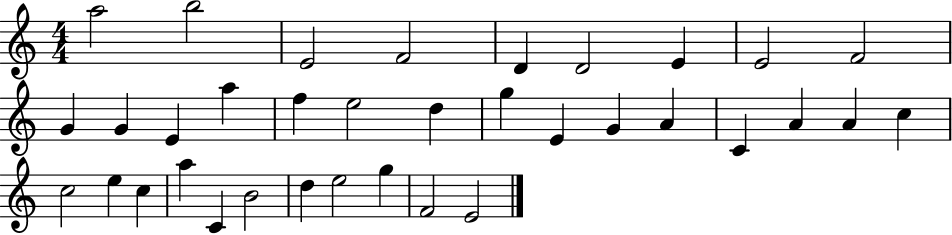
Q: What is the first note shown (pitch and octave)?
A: A5